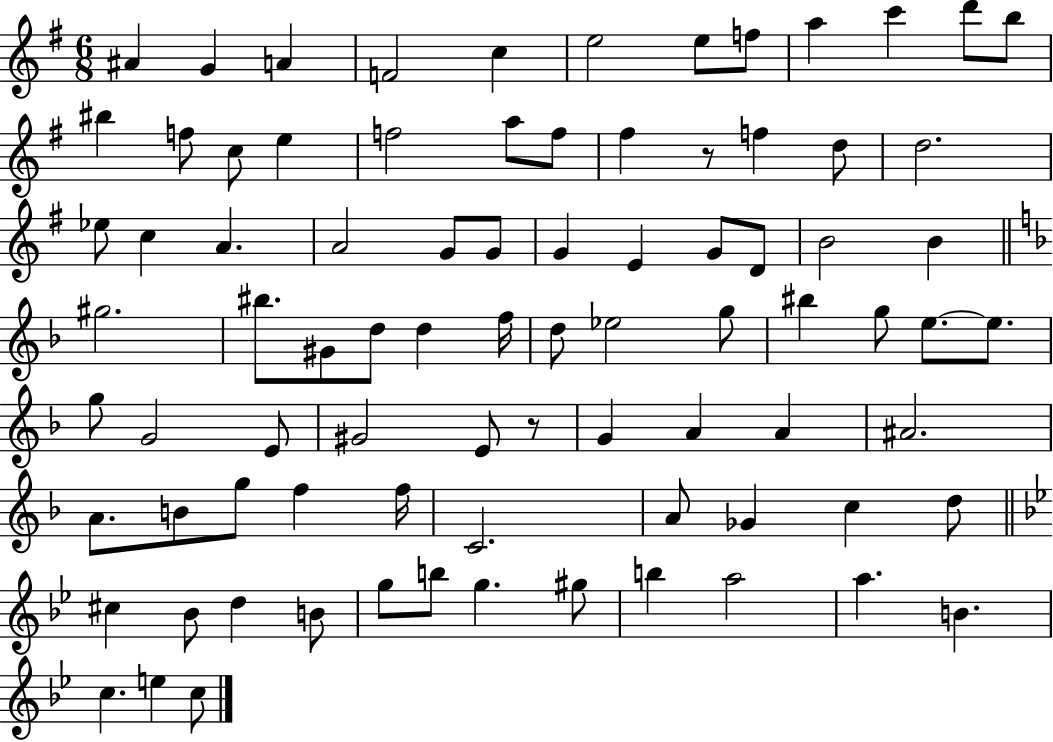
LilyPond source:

{
  \clef treble
  \numericTimeSignature
  \time 6/8
  \key g \major
  ais'4 g'4 a'4 | f'2 c''4 | e''2 e''8 f''8 | a''4 c'''4 d'''8 b''8 | \break bis''4 f''8 c''8 e''4 | f''2 a''8 f''8 | fis''4 r8 f''4 d''8 | d''2. | \break ees''8 c''4 a'4. | a'2 g'8 g'8 | g'4 e'4 g'8 d'8 | b'2 b'4 | \break \bar "||" \break \key f \major gis''2. | bis''8. gis'8 d''8 d''4 f''16 | d''8 ees''2 g''8 | bis''4 g''8 e''8.~ e''8. | \break g''8 g'2 e'8 | gis'2 e'8 r8 | g'4 a'4 a'4 | ais'2. | \break a'8. b'8 g''8 f''4 f''16 | c'2. | a'8 ges'4 c''4 d''8 | \bar "||" \break \key bes \major cis''4 bes'8 d''4 b'8 | g''8 b''8 g''4. gis''8 | b''4 a''2 | a''4. b'4. | \break c''4. e''4 c''8 | \bar "|."
}